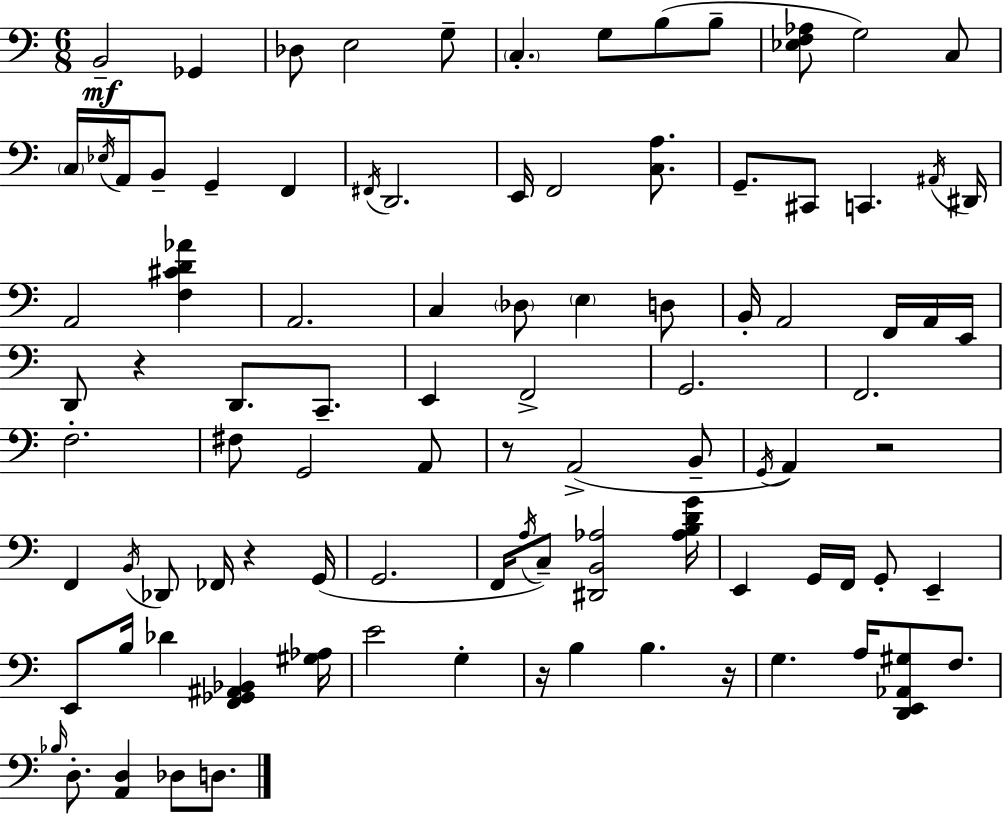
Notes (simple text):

B2/h Gb2/q Db3/e E3/h G3/e C3/q. G3/e B3/e B3/e [Eb3,F3,Ab3]/e G3/h C3/e C3/s {Eb3/s} A2/s B2/e G2/q F2/q {F#2/s} D2/h. E2/s F2/h [C3,A3]/e. G2/e. C#2/e C2/q. {A#2/s} D#2/s A2/h [F3,C#4,D4,Ab4]/q A2/h. C3/q Db3/e E3/q D3/e B2/s A2/h F2/s A2/s E2/s D2/e R/q D2/e. C2/e. E2/q F2/h G2/h. F2/h. F3/h. F#3/e G2/h A2/e R/e A2/h B2/e {G2/s} A2/q R/h F2/q {B2/s} Db2/e Fb2/s R/q G2/s G2/h. F2/s {A3/s} C3/e [D#2,B2,Ab3]/h [Ab3,B3,D4,G4]/s E2/q G2/s F2/s G2/e E2/q E2/e B3/s Db4/q [F2,Gb2,A#2,Bb2]/q [G#3,Ab3]/s E4/h G3/q R/s B3/q B3/q. R/s G3/q. A3/s [D2,E2,Ab2,G#3]/e F3/e. {Bb3/s} D3/e. [A2,D3]/q Db3/e D3/e.